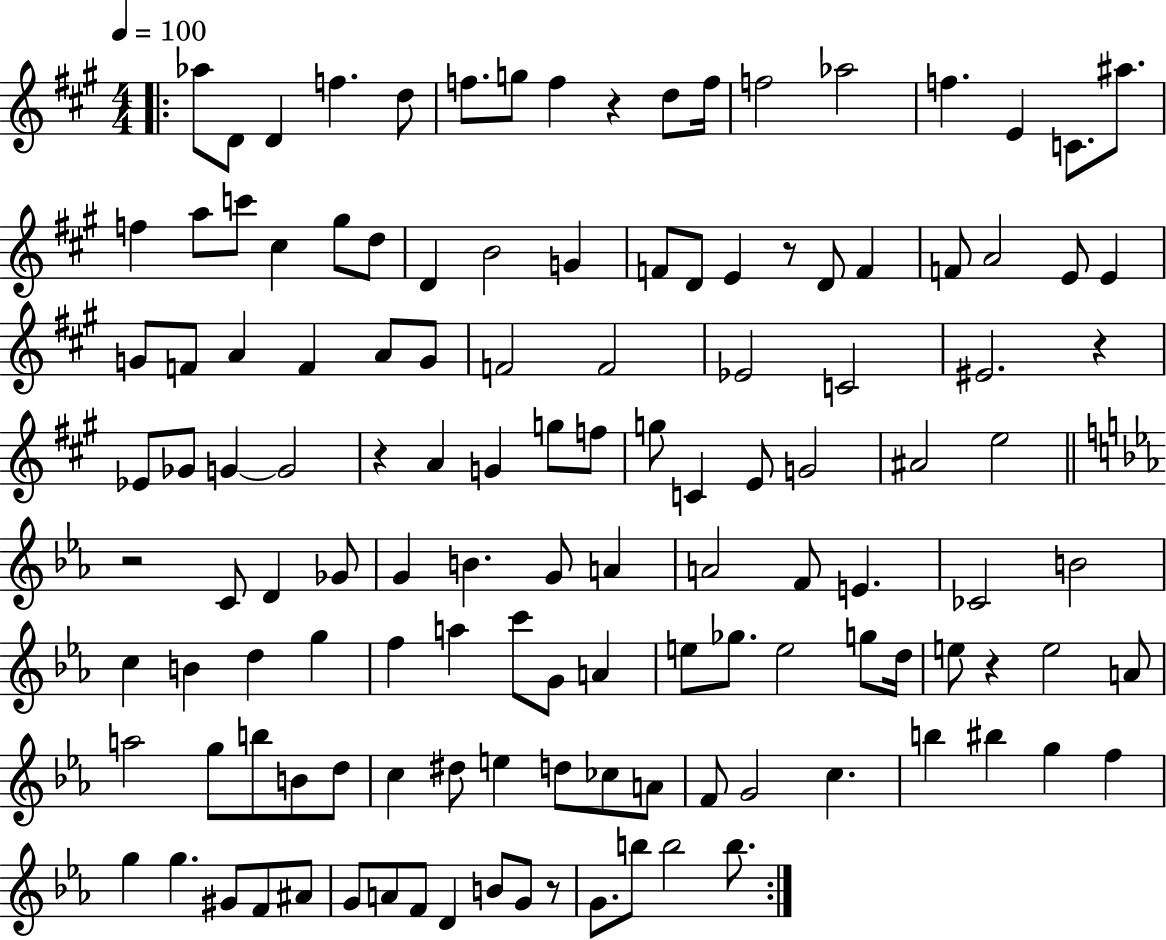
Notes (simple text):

Ab5/e D4/e D4/q F5/q. D5/e F5/e. G5/e F5/q R/q D5/e F5/s F5/h Ab5/h F5/q. E4/q C4/e. A#5/e. F5/q A5/e C6/e C#5/q G#5/e D5/e D4/q B4/h G4/q F4/e D4/e E4/q R/e D4/e F4/q F4/e A4/h E4/e E4/q G4/e F4/e A4/q F4/q A4/e G4/e F4/h F4/h Eb4/h C4/h E#4/h. R/q Eb4/e Gb4/e G4/q G4/h R/q A4/q G4/q G5/e F5/e G5/e C4/q E4/e G4/h A#4/h E5/h R/h C4/e D4/q Gb4/e G4/q B4/q. G4/e A4/q A4/h F4/e E4/q. Cb4/h B4/h C5/q B4/q D5/q G5/q F5/q A5/q C6/e G4/e A4/q E5/e Gb5/e. E5/h G5/e D5/s E5/e R/q E5/h A4/e A5/h G5/e B5/e B4/e D5/e C5/q D#5/e E5/q D5/e Cb5/e A4/e F4/e G4/h C5/q. B5/q B#5/q G5/q F5/q G5/q G5/q. G#4/e F4/e A#4/e G4/e A4/e F4/e D4/q B4/e G4/e R/e G4/e. B5/e B5/h B5/e.